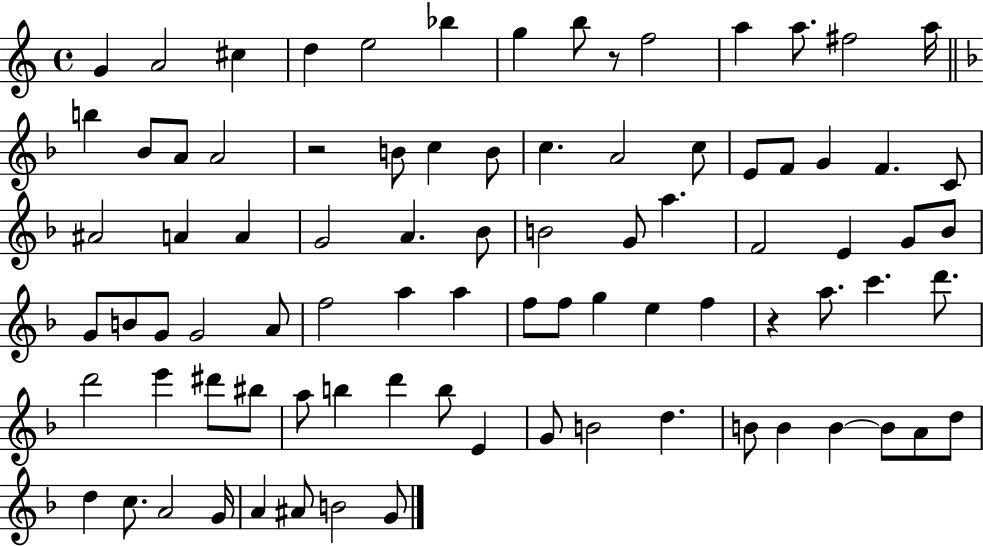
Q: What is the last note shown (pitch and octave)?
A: G4